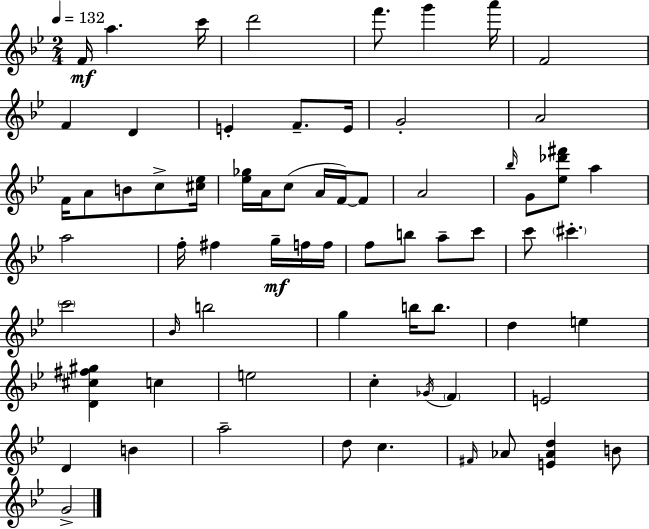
X:1
T:
M:2/4
L:1/8
Q:1/4=132
K:Gm
!mf!F/2 a3 c'/2 | d'4 | f'3/2 g'2 a'/2 | F4 |
F2 D2 | .=E2 !tenuto!F3/2 =E/2 | .G4 | A4 |
F/2 A =B !accent!c [^ce]/2 | [e_g]/2 A/2 (c A/2 F/2-) F | A4 | {b/2} G [e_d'^f'] a2 |
a4 | .f/2 ^f2 !mf!!tenuto!g/2 =f/2 =f/2 | f =b !tenuto!a c' | c' .^c'3 |
c'4 | {B/2} =b4 | g2 =b/2 =b3/2 | d2 =e2 |
[D^c^f^g]2 =c2 | =e4 | .c2 {/_G/2} F2 | =E4 |
D2 =B2 | !tenuto!a4 | d c3 | {^F/2} _A [=E_Ad]2 =B |
!accent!G4 |]